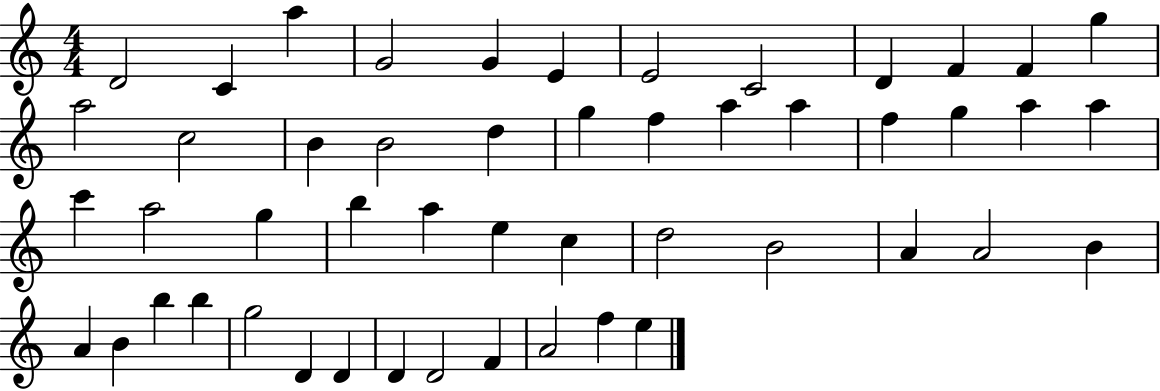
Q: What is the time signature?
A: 4/4